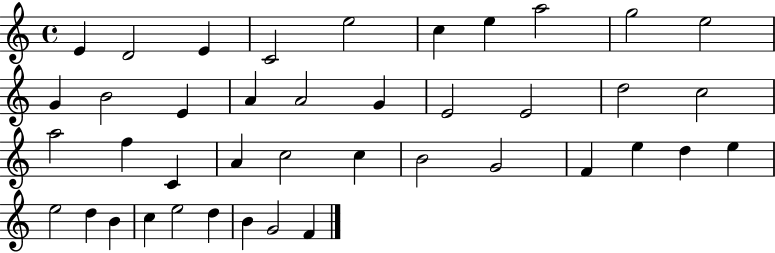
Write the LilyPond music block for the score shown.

{
  \clef treble
  \time 4/4
  \defaultTimeSignature
  \key c \major
  e'4 d'2 e'4 | c'2 e''2 | c''4 e''4 a''2 | g''2 e''2 | \break g'4 b'2 e'4 | a'4 a'2 g'4 | e'2 e'2 | d''2 c''2 | \break a''2 f''4 c'4 | a'4 c''2 c''4 | b'2 g'2 | f'4 e''4 d''4 e''4 | \break e''2 d''4 b'4 | c''4 e''2 d''4 | b'4 g'2 f'4 | \bar "|."
}